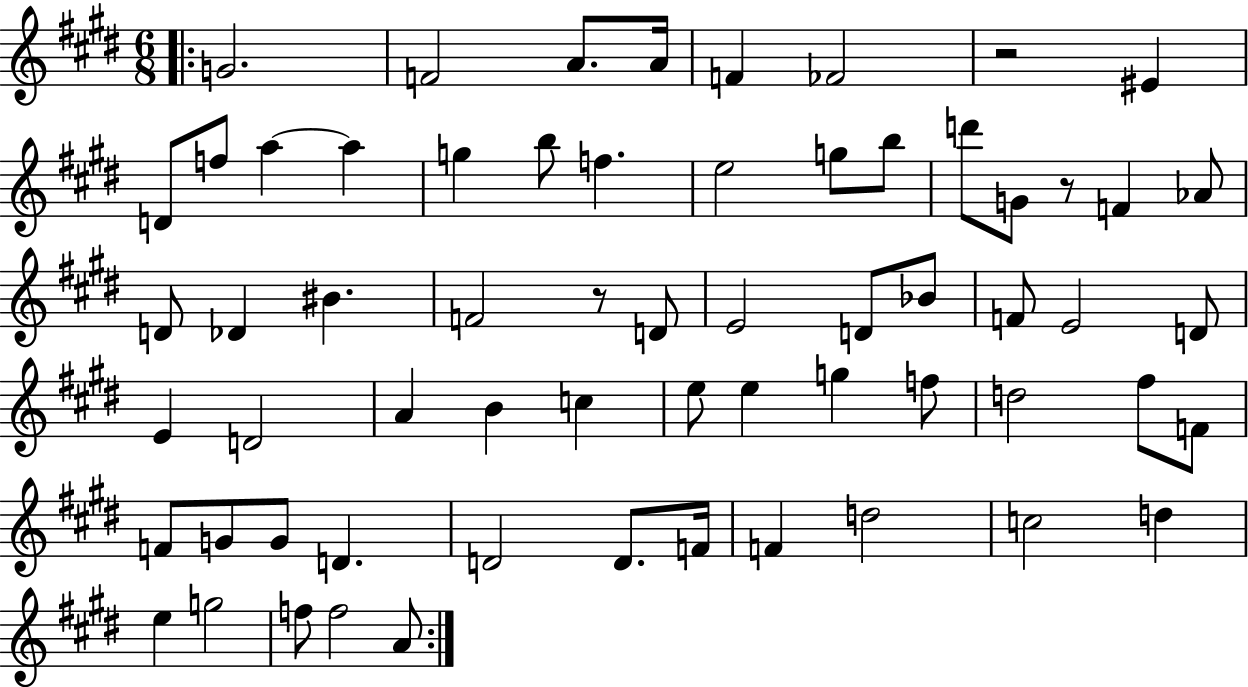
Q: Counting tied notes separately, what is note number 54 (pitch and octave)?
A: C5